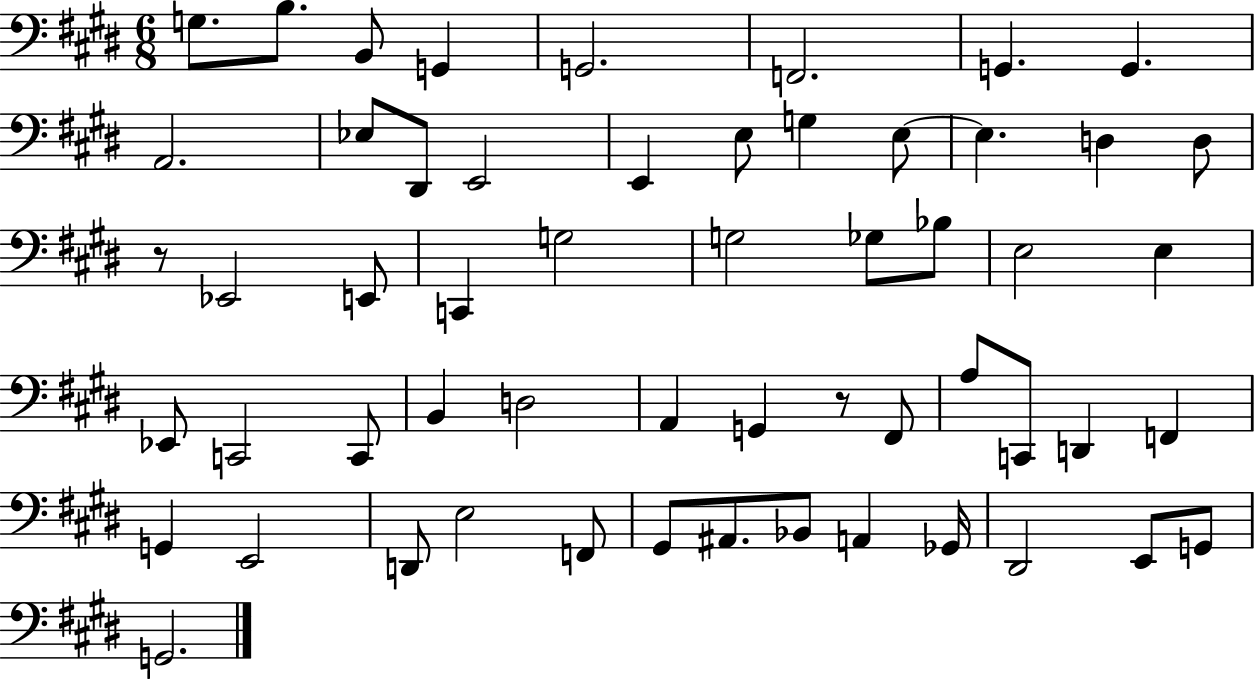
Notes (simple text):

G3/e. B3/e. B2/e G2/q G2/h. F2/h. G2/q. G2/q. A2/h. Eb3/e D#2/e E2/h E2/q E3/e G3/q E3/e E3/q. D3/q D3/e R/e Eb2/h E2/e C2/q G3/h G3/h Gb3/e Bb3/e E3/h E3/q Eb2/e C2/h C2/e B2/q D3/h A2/q G2/q R/e F#2/e A3/e C2/e D2/q F2/q G2/q E2/h D2/e E3/h F2/e G#2/e A#2/e. Bb2/e A2/q Gb2/s D#2/h E2/e G2/e G2/h.